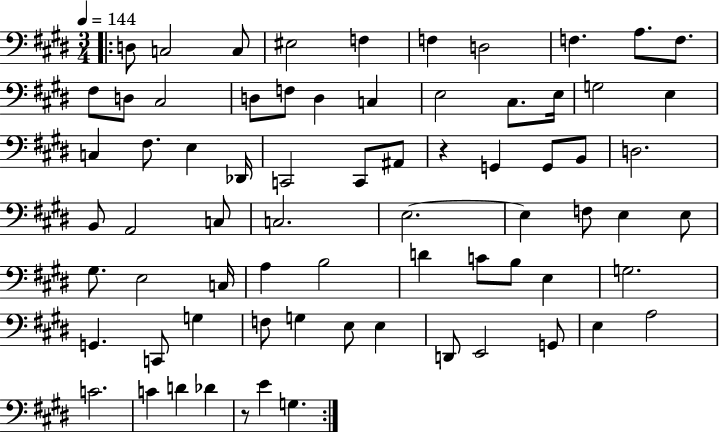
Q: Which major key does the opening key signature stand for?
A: E major